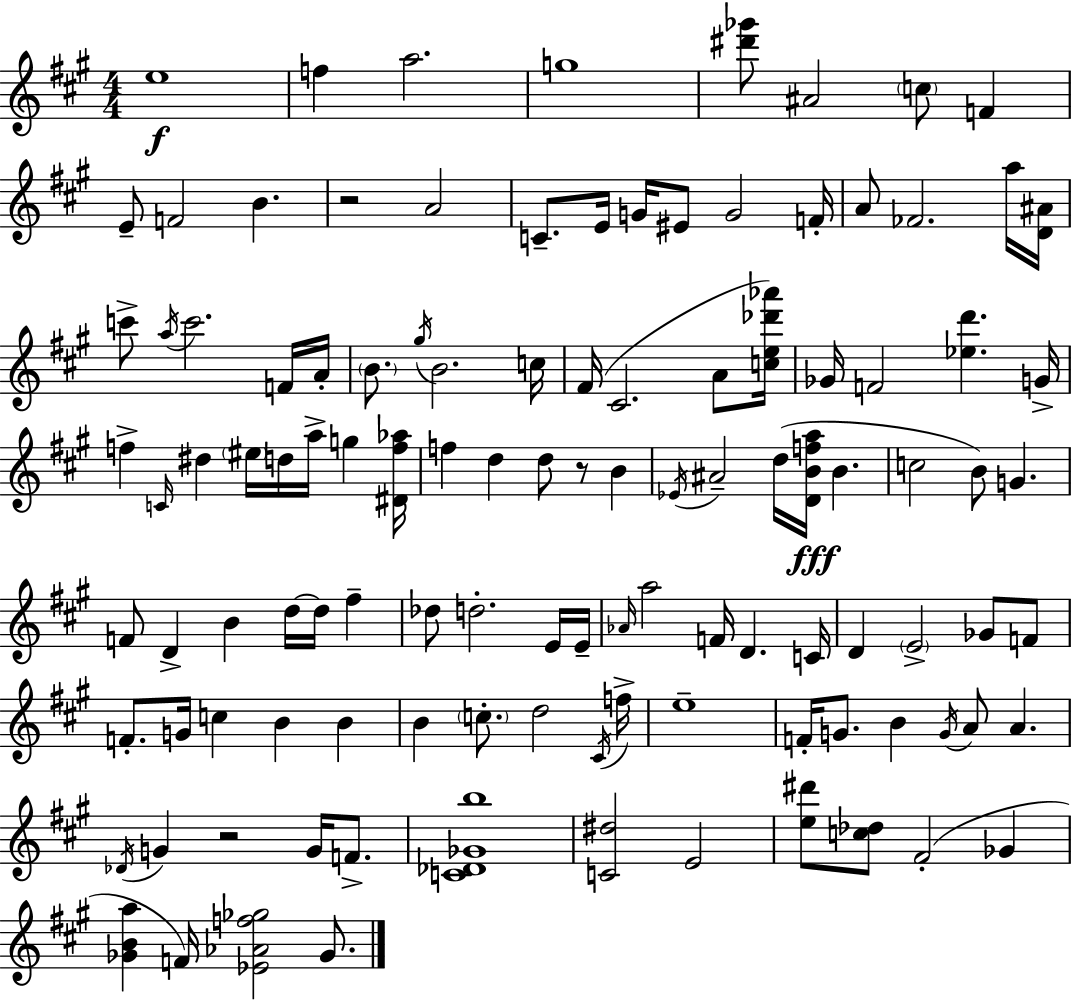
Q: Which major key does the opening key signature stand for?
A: A major